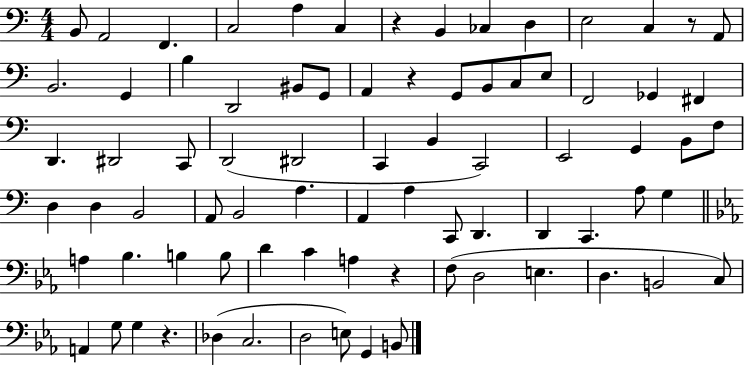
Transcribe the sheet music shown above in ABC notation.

X:1
T:
M:4/4
L:1/8
K:C clef=bass
B,, A,,4 F,,3 | C,4 A,2 C,2 | z2 B,,2 _C,2 D,2 | E,4 C,2 z A,, |
B,,6 G,,2 | B,2 D,,4 ^B,, G,, | A,,2 z2 G,, B,, C, E, | F,,4 _G,,2 ^F,,2 |
D,,3 ^D,,4 C,, | (D,,4 ^D,,4 | C,,2 B,,2 C,,4) | E,,4 G,,2 B,, F, |
D,2 D,2 B,,4 | A,, B,,4 A,3 | A,,2 A,2 C,, D,,3 | D,,2 C,,3 A, G,2 ||
K:Cm clef=bass
=A,2 B,3 =B,2 =B, | D2 C2 =A,2 z2 | (F, D,4 =E,3 | D,3 =B,,4 C,) |
=A,,2 G, G,2 z3 | (_D,2 C,6 | D,4 =E,) G,,2 =B,, |]